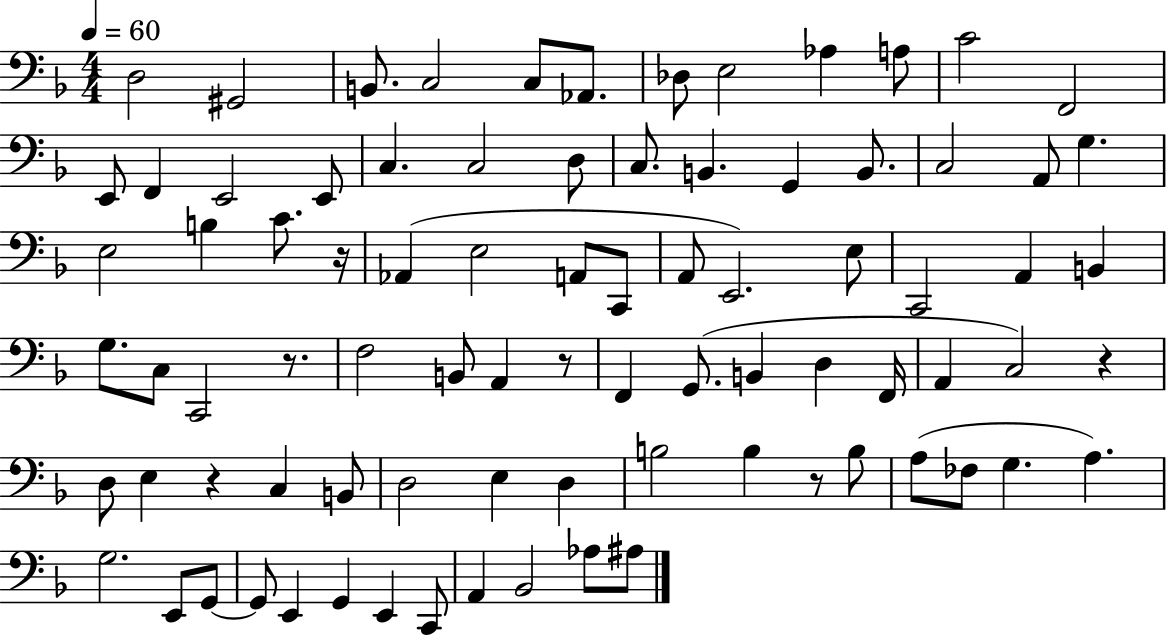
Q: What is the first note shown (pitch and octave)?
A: D3